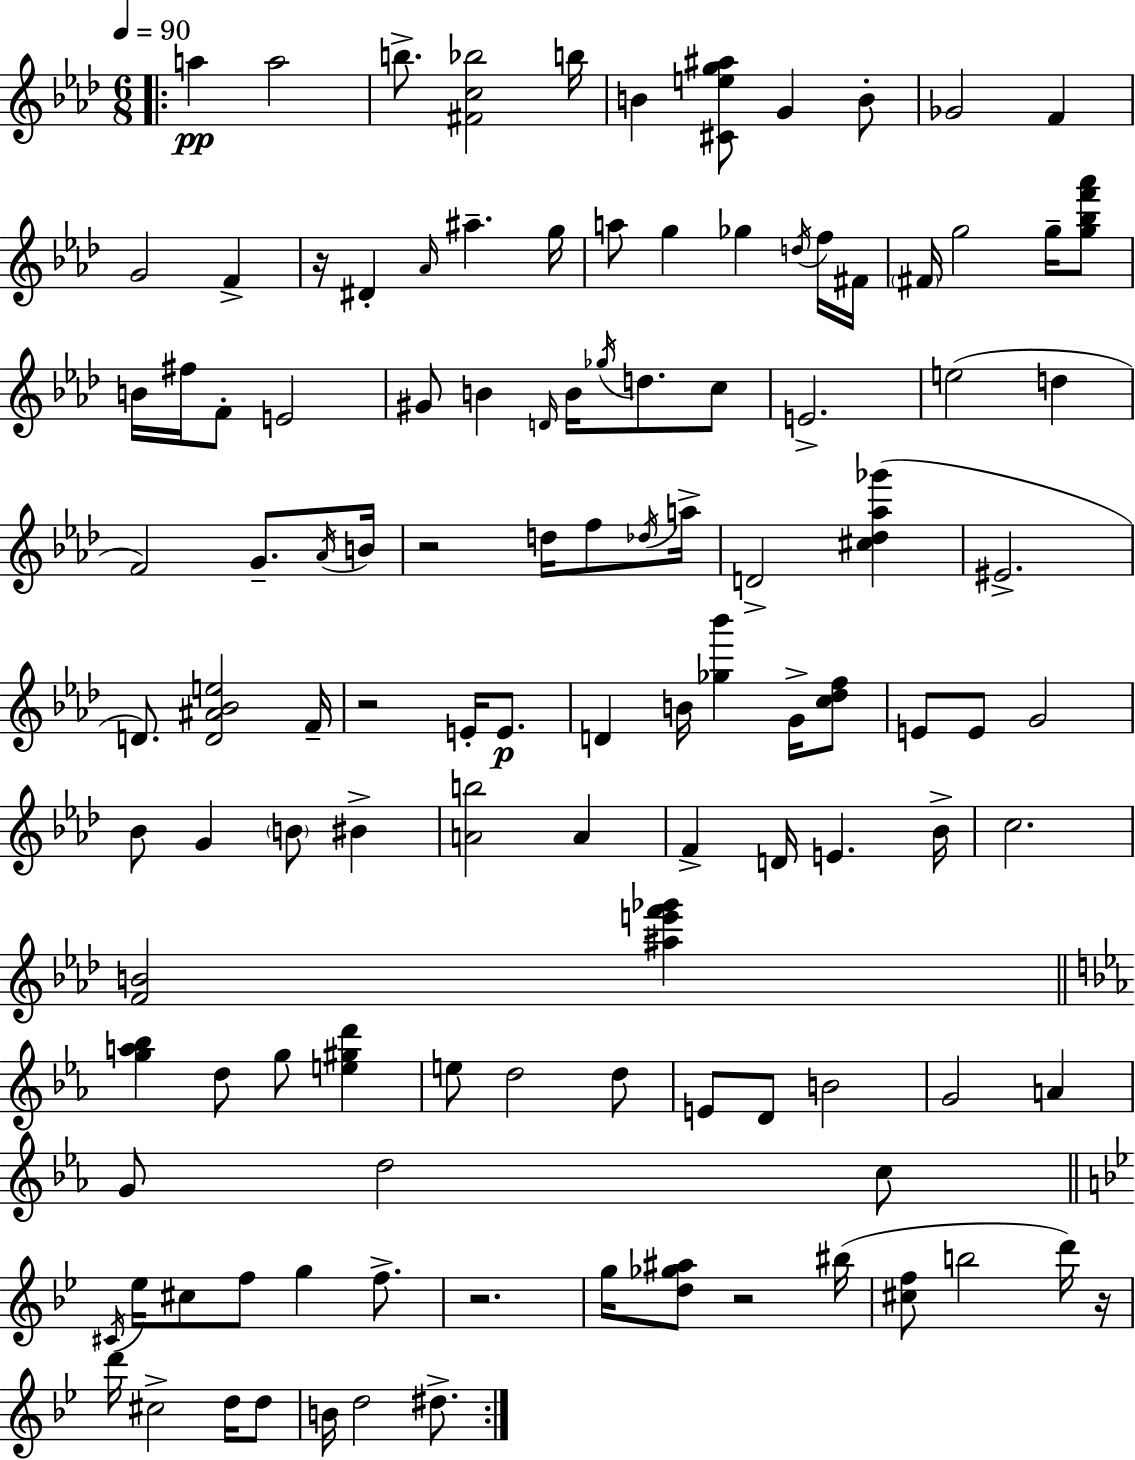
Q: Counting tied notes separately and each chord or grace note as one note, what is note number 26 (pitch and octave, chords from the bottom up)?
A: G5